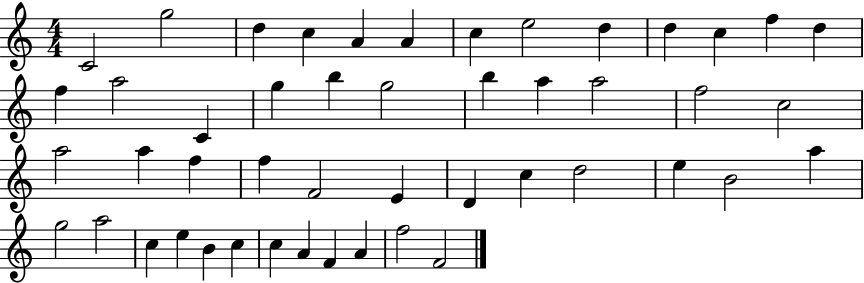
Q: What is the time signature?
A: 4/4